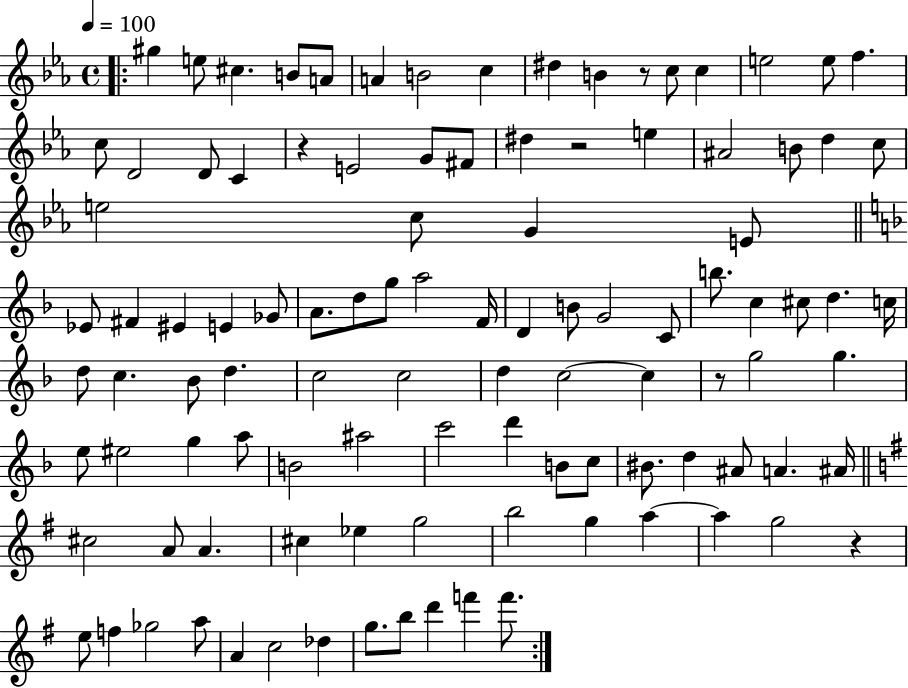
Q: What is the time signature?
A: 4/4